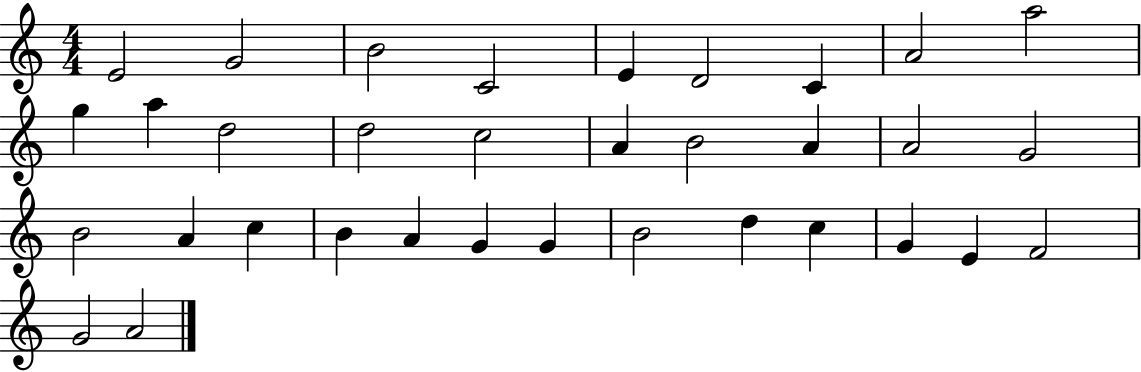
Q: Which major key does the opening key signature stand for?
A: C major